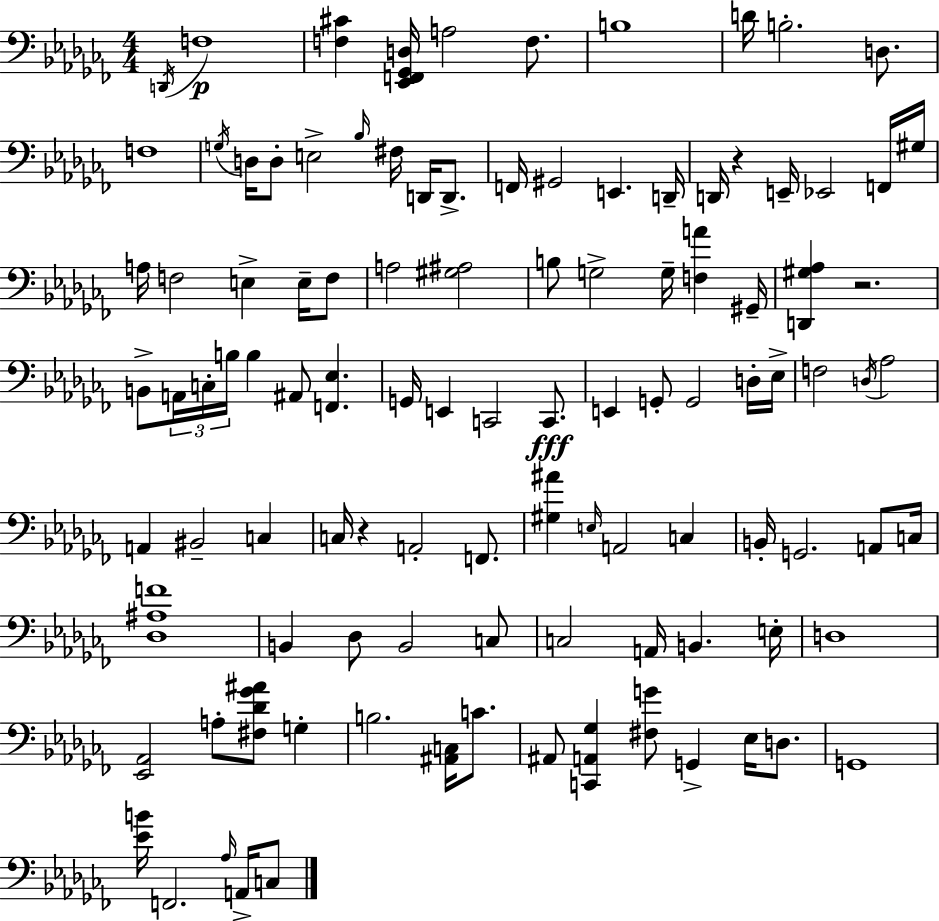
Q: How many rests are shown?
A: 3